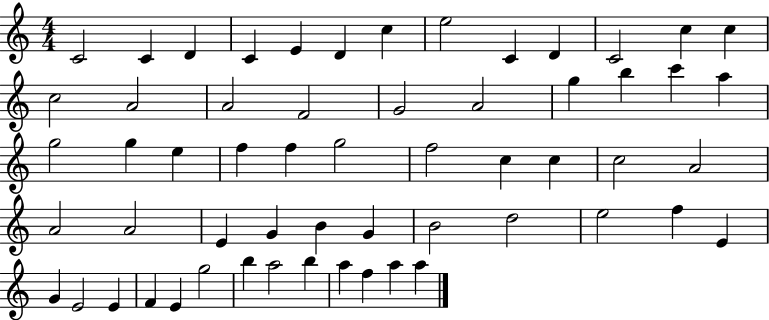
C4/h C4/q D4/q C4/q E4/q D4/q C5/q E5/h C4/q D4/q C4/h C5/q C5/q C5/h A4/h A4/h F4/h G4/h A4/h G5/q B5/q C6/q A5/q G5/h G5/q E5/q F5/q F5/q G5/h F5/h C5/q C5/q C5/h A4/h A4/h A4/h E4/q G4/q B4/q G4/q B4/h D5/h E5/h F5/q E4/q G4/q E4/h E4/q F4/q E4/q G5/h B5/q A5/h B5/q A5/q F5/q A5/q A5/q